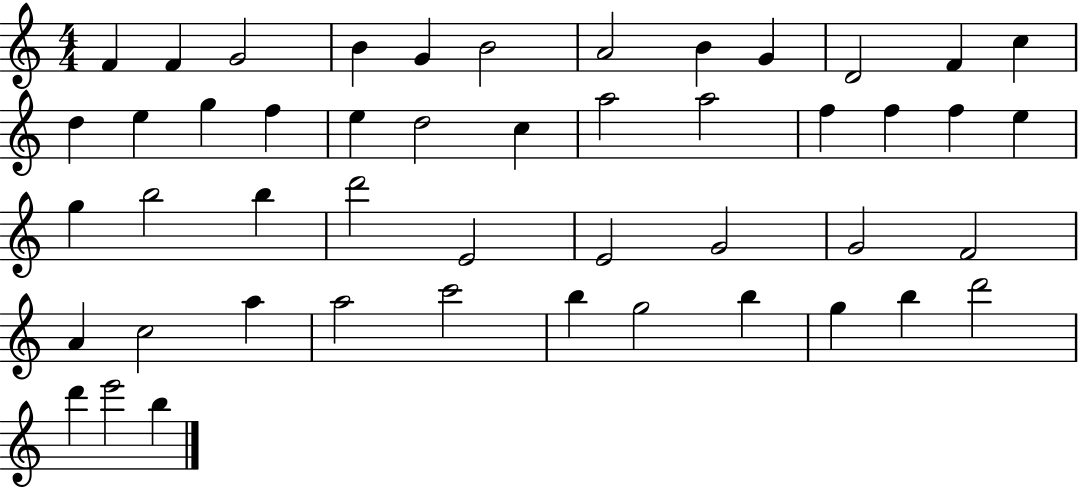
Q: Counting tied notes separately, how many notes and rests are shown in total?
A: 48